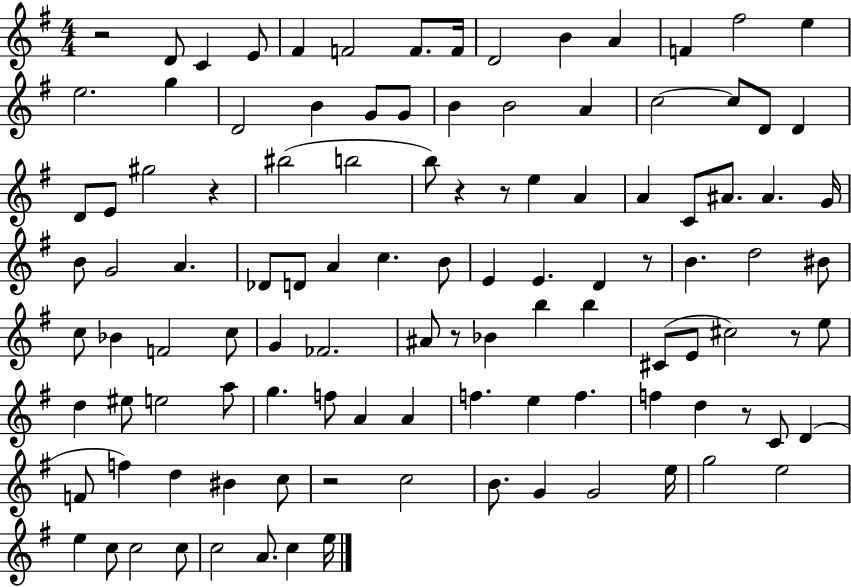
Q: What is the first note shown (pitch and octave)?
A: D4